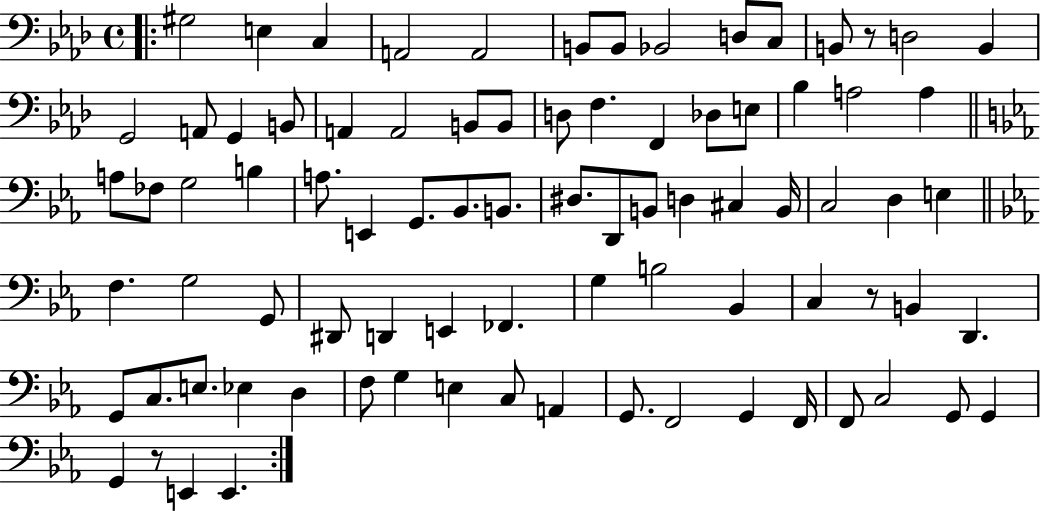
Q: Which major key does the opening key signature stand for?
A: Ab major